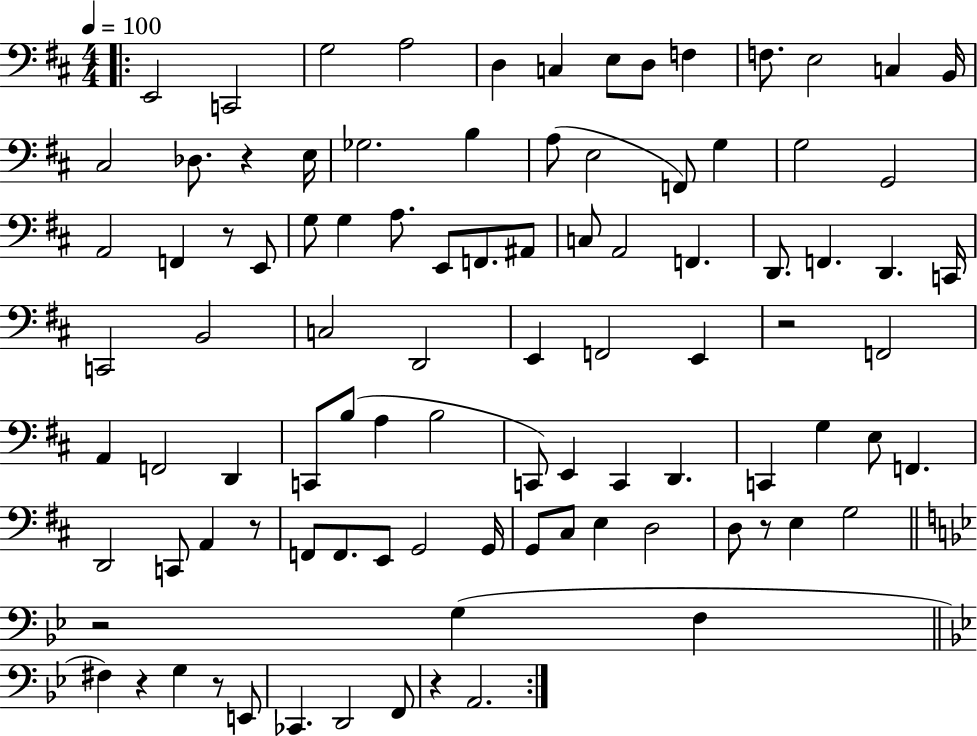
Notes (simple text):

E2/h C2/h G3/h A3/h D3/q C3/q E3/e D3/e F3/q F3/e. E3/h C3/q B2/s C#3/h Db3/e. R/q E3/s Gb3/h. B3/q A3/e E3/h F2/e G3/q G3/h G2/h A2/h F2/q R/e E2/e G3/e G3/q A3/e. E2/e F2/e. A#2/e C3/e A2/h F2/q. D2/e. F2/q. D2/q. C2/s C2/h B2/h C3/h D2/h E2/q F2/h E2/q R/h F2/h A2/q F2/h D2/q C2/e B3/e A3/q B3/h C2/e E2/q C2/q D2/q. C2/q G3/q E3/e F2/q. D2/h C2/e A2/q R/e F2/e F2/e. E2/e G2/h G2/s G2/e C#3/e E3/q D3/h D3/e R/e E3/q G3/h R/h G3/q F3/q F#3/q R/q G3/q R/e E2/e Cb2/q. D2/h F2/e R/q A2/h.